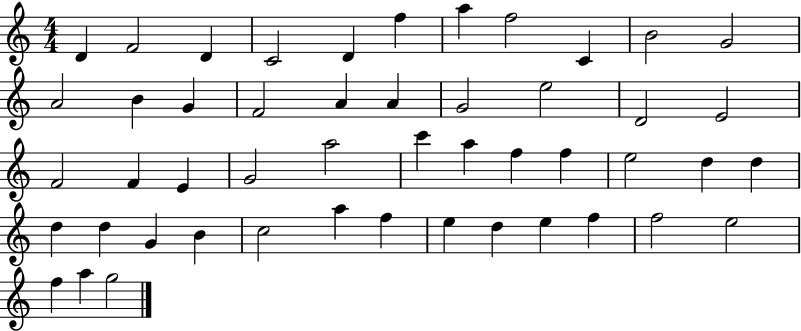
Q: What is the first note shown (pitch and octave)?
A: D4